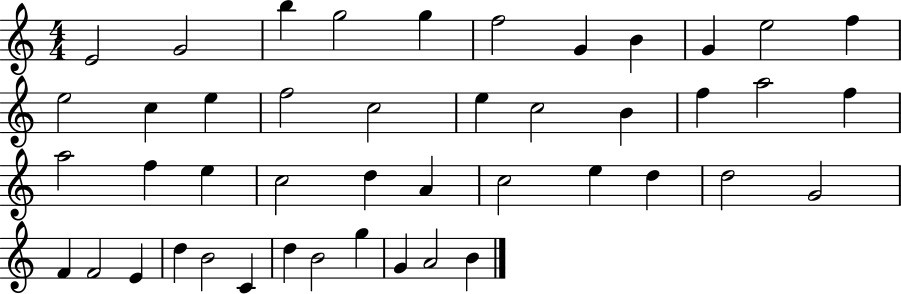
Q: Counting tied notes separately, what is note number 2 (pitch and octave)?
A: G4